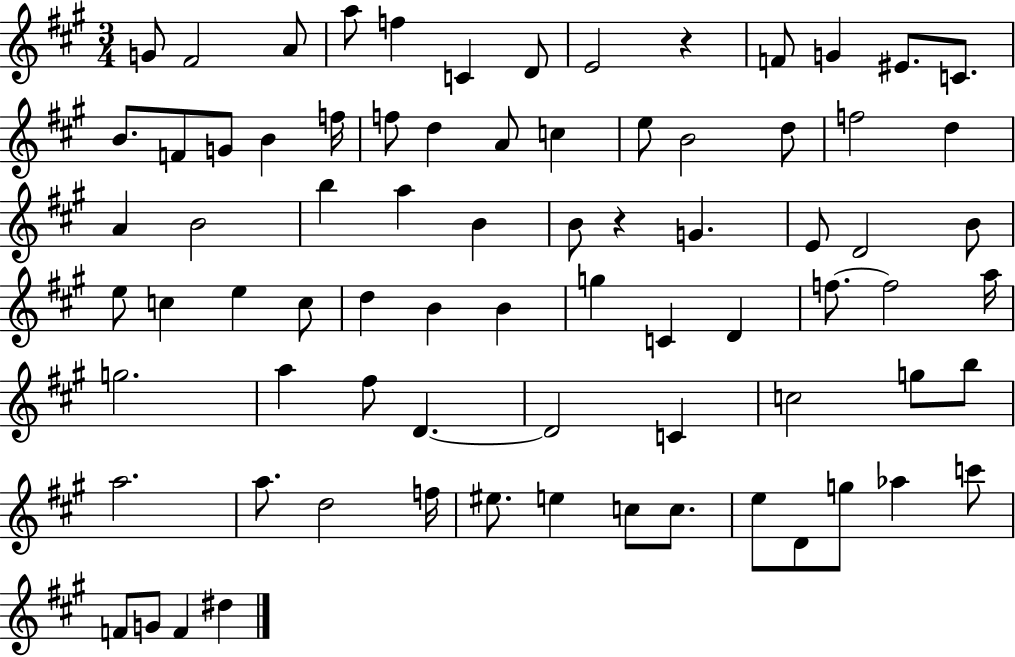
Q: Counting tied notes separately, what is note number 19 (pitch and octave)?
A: D5